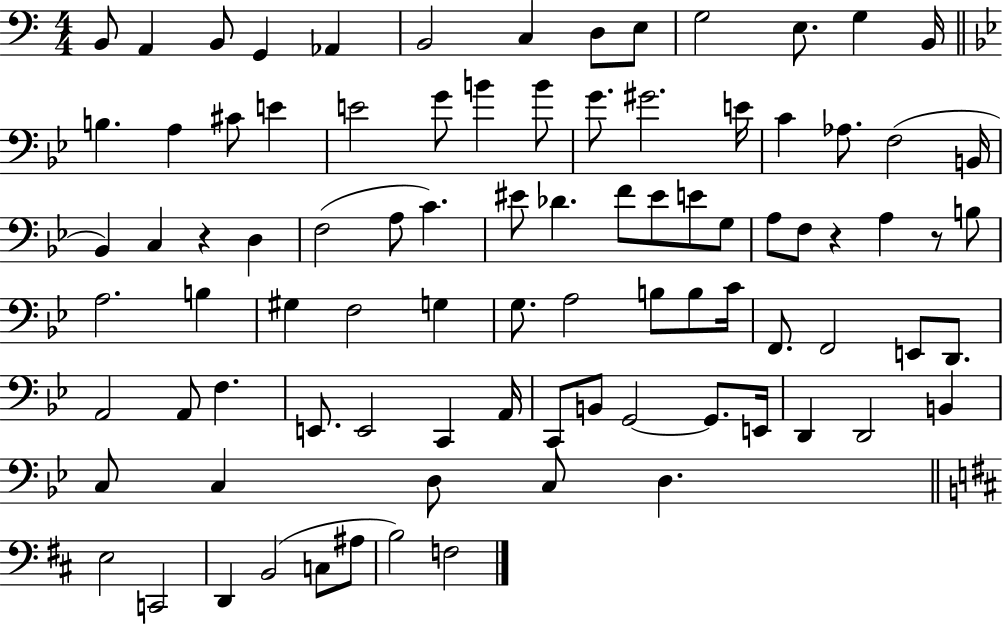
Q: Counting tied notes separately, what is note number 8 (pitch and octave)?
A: D3